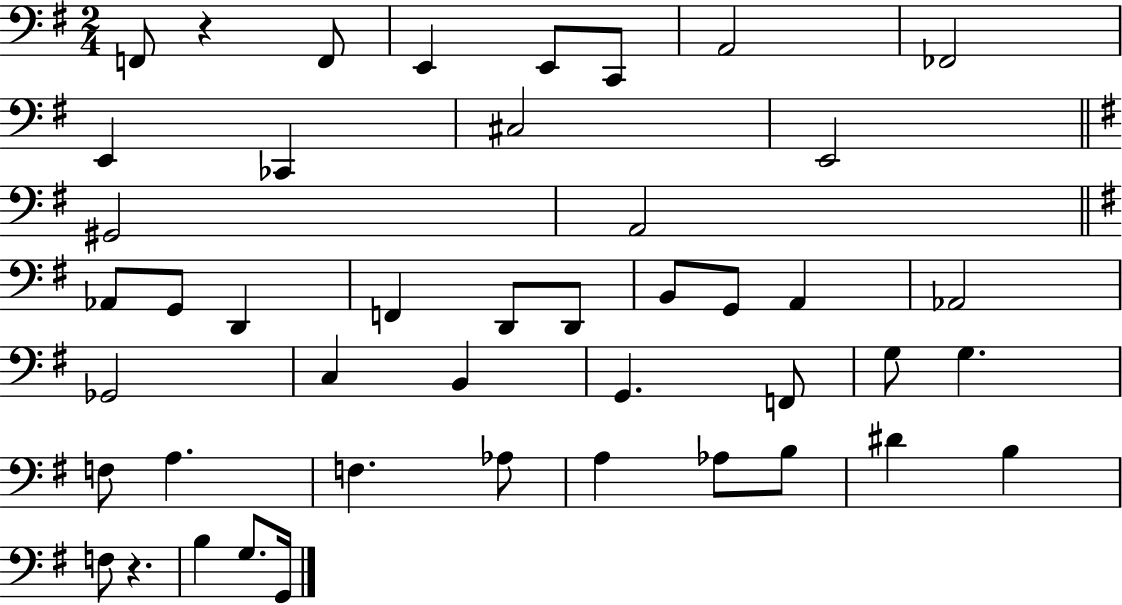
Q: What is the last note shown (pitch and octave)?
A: G2